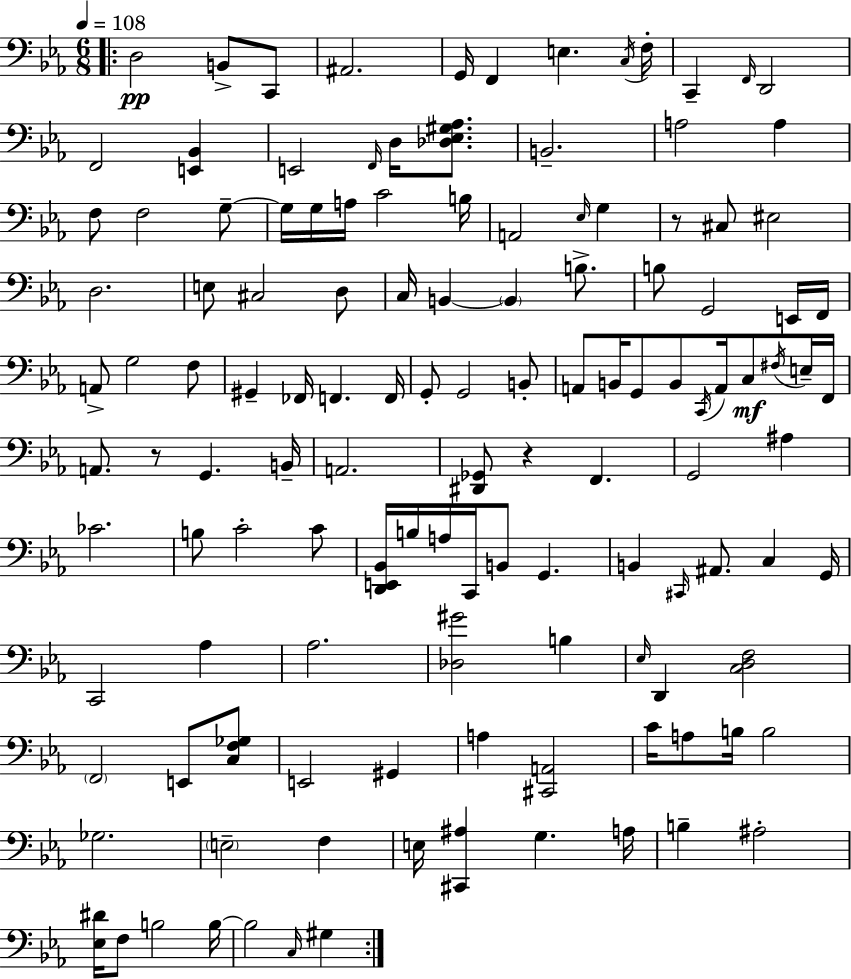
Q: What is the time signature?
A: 6/8